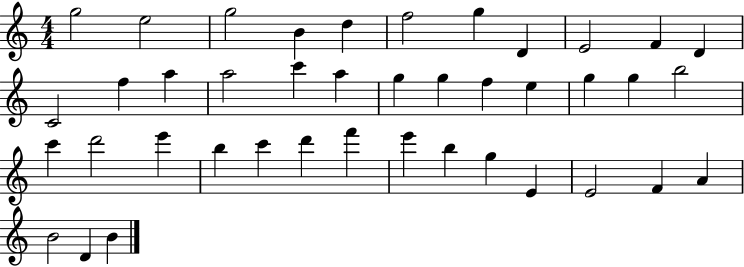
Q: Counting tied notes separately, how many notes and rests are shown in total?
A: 41